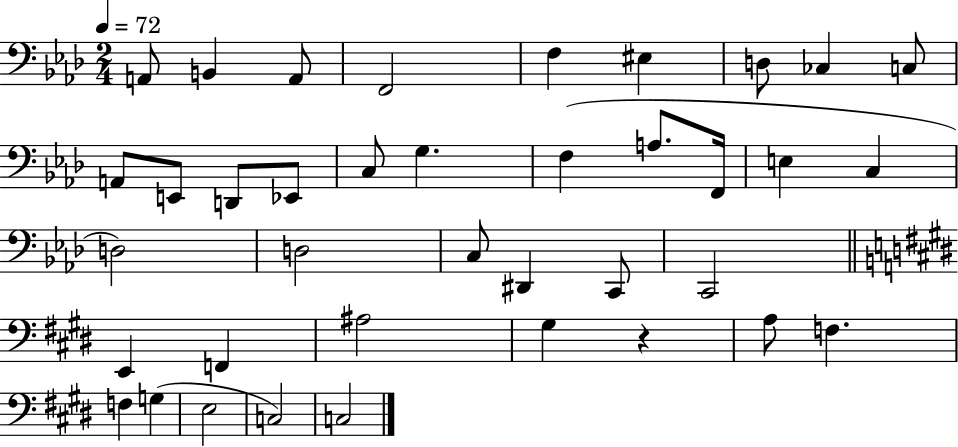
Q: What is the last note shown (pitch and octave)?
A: C3